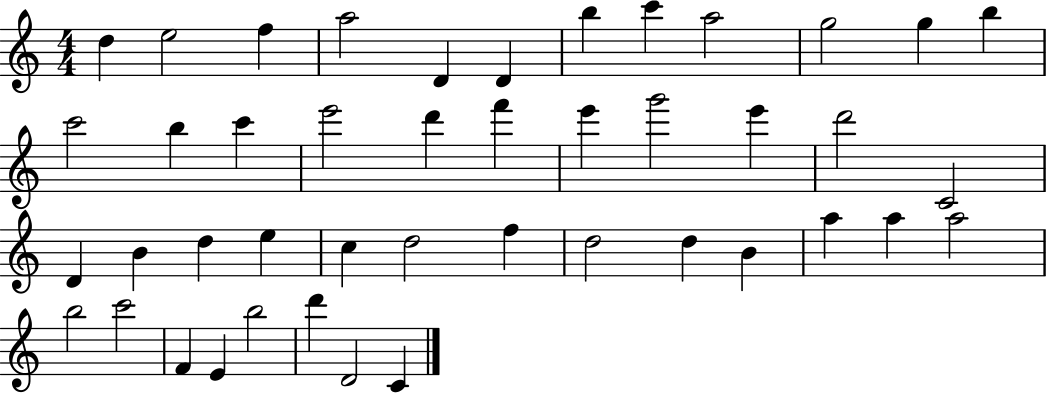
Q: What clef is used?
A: treble